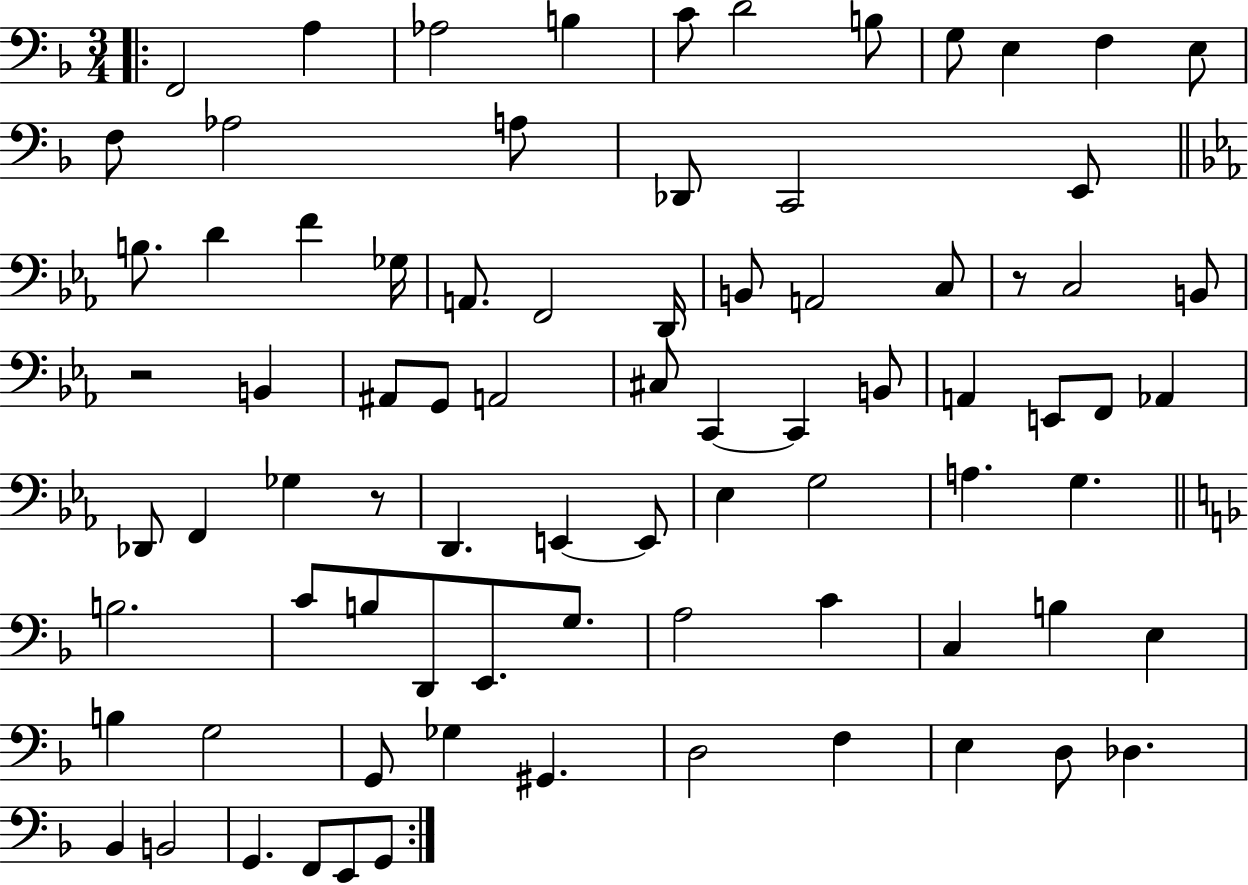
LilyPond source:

{
  \clef bass
  \numericTimeSignature
  \time 3/4
  \key f \major
  \repeat volta 2 { \bar ".|:" f,2 a4 | aes2 b4 | c'8 d'2 b8 | g8 e4 f4 e8 | \break f8 aes2 a8 | des,8 c,2 e,8 | \bar "||" \break \key ees \major b8. d'4 f'4 ges16 | a,8. f,2 d,16 | b,8 a,2 c8 | r8 c2 b,8 | \break r2 b,4 | ais,8 g,8 a,2 | cis8 c,4~ c,4 b,8 | a,4 e,8 f,8 aes,4 | \break des,8 f,4 ges4 r8 | d,4. e,4~ e,8 | ees4 g2 | a4. g4. | \break \bar "||" \break \key f \major b2. | c'8 b8 d,8 e,8. g8. | a2 c'4 | c4 b4 e4 | \break b4 g2 | g,8 ges4 gis,4. | d2 f4 | e4 d8 des4. | \break bes,4 b,2 | g,4. f,8 e,8 g,8 | }
}